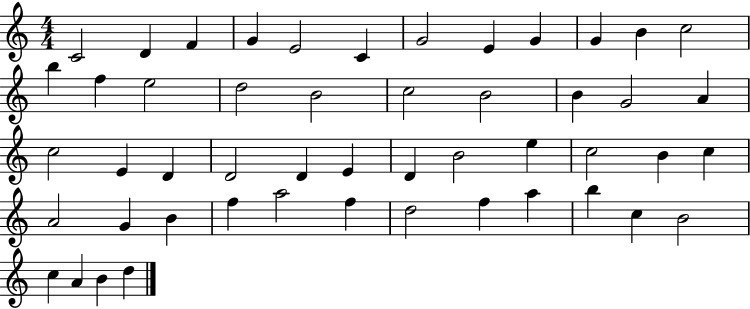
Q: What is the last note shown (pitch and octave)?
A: D5